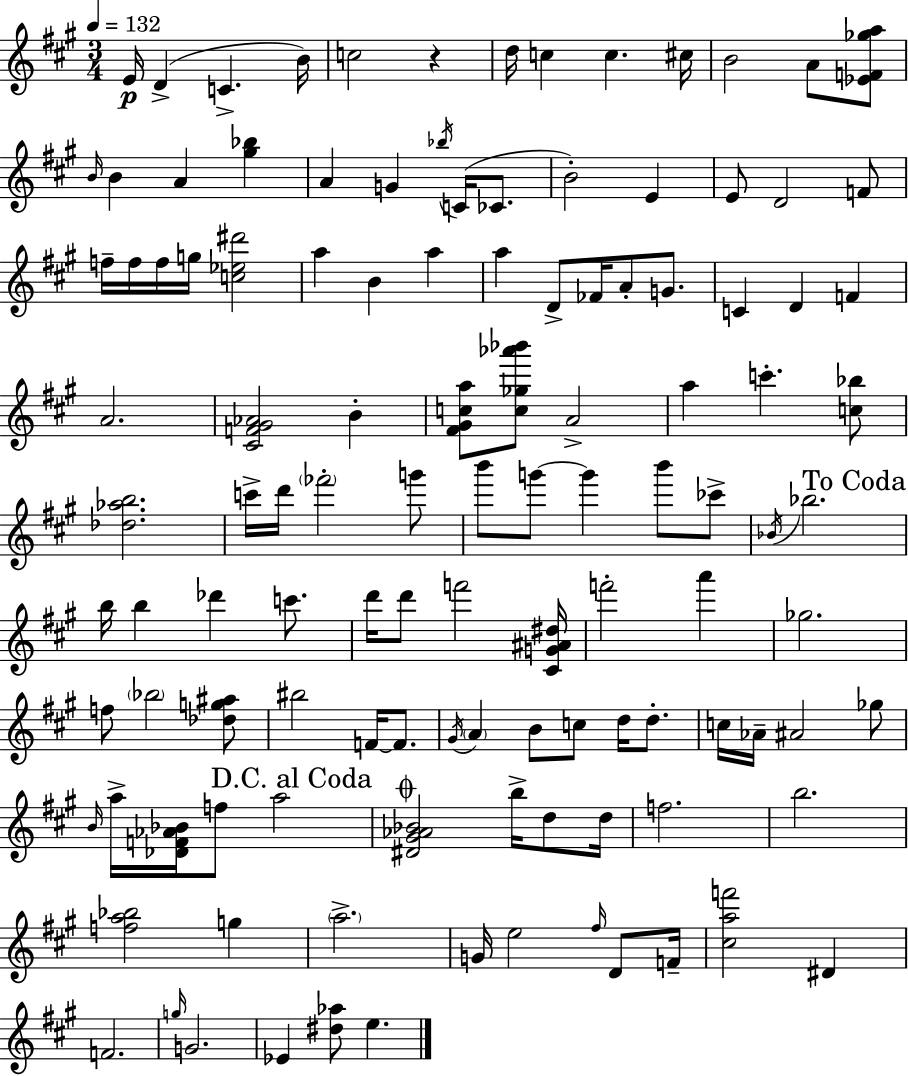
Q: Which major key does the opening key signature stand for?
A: A major